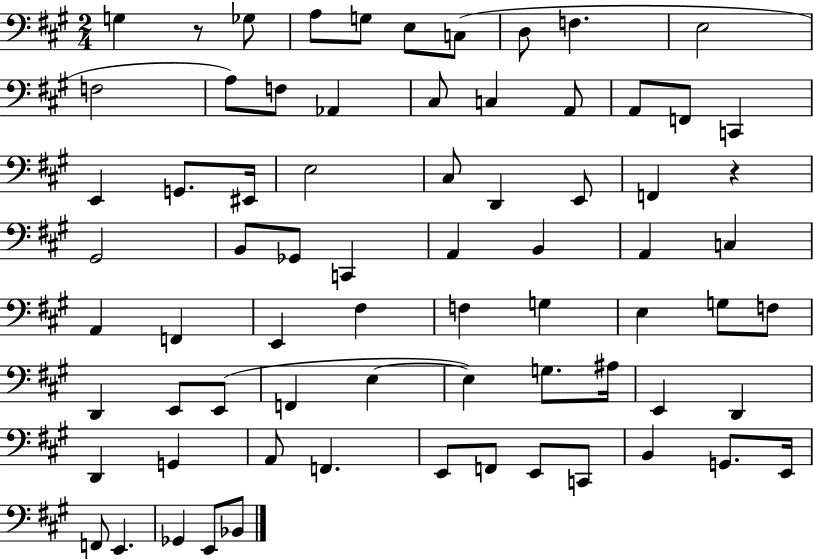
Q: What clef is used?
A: bass